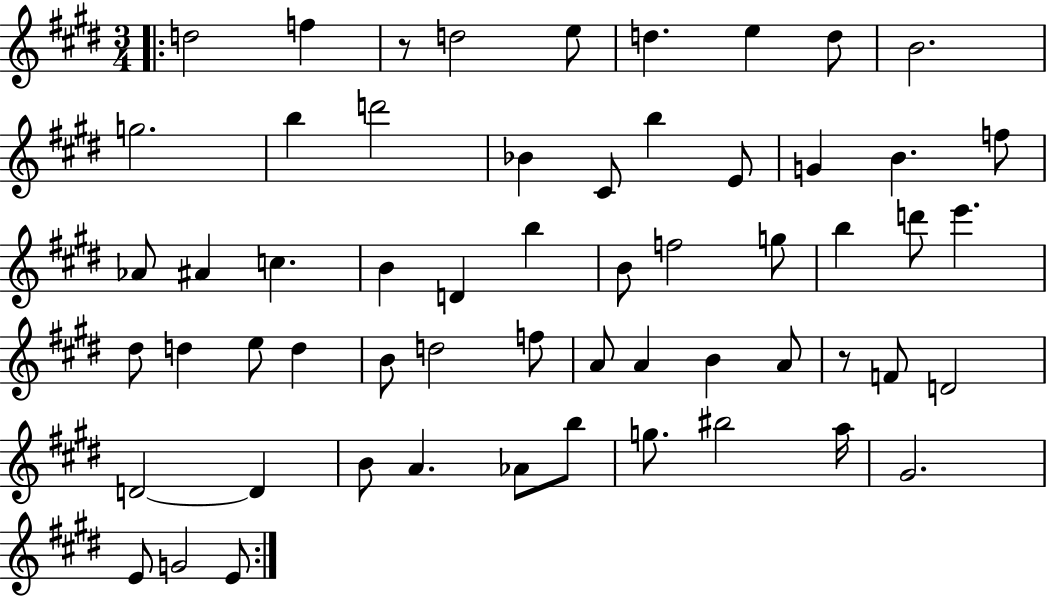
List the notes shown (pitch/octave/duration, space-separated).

D5/h F5/q R/e D5/h E5/e D5/q. E5/q D5/e B4/h. G5/h. B5/q D6/h Bb4/q C#4/e B5/q E4/e G4/q B4/q. F5/e Ab4/e A#4/q C5/q. B4/q D4/q B5/q B4/e F5/h G5/e B5/q D6/e E6/q. D#5/e D5/q E5/e D5/q B4/e D5/h F5/e A4/e A4/q B4/q A4/e R/e F4/e D4/h D4/h D4/q B4/e A4/q. Ab4/e B5/e G5/e. B#5/h A5/s G#4/h. E4/e G4/h E4/e